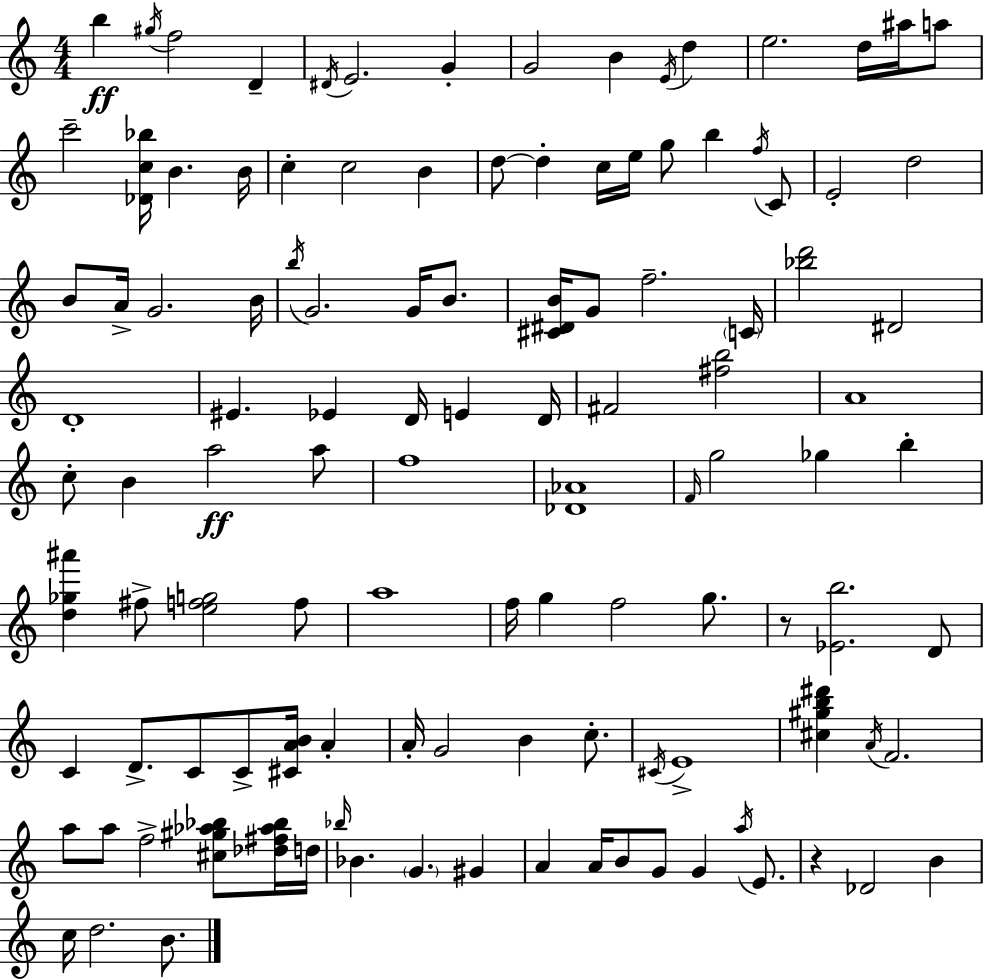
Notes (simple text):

B5/q {G#5/s} F5/h D4/q {D#4/s} E4/h. G4/q G4/h B4/q {E4/s} D5/q E5/h. D5/s A#5/s A5/e C6/h [Db4,C5,Bb5]/s B4/q. B4/s C5/q C5/h B4/q D5/e D5/q C5/s E5/s G5/e B5/q {F5/s} C4/e E4/h D5/h B4/e A4/s G4/h. B4/s {B5/s} G4/h. G4/s B4/e. [C#4,D#4,B4]/s G4/e F5/h. C4/s [Bb5,D6]/h D#4/h D4/w E#4/q. Eb4/q D4/s E4/q D4/s F#4/h [F#5,B5]/h A4/w C5/e B4/q A5/h A5/e F5/w [Db4,Ab4]/w {F4/s} G5/h Gb5/q B5/q [D5,Gb5,A#6]/q F#5/e [E5,F5,G5]/h F5/e A5/w F5/s G5/q F5/h G5/e. R/e [Eb4,B5]/h. D4/e C4/q D4/e. C4/e C4/e [C#4,A4,B4]/s A4/q A4/s G4/h B4/q C5/e. {C#4/s} E4/w [C#5,G#5,B5,D#6]/q {A4/s} F4/h. A5/e A5/e F5/h [C#5,G#5,Ab5,Bb5]/e [Db5,F#5,Ab5,Bb5]/s D5/s {Bb5/s} Bb4/q. G4/q. G#4/q A4/q A4/s B4/e G4/e G4/q {A5/s} E4/e. R/q Db4/h B4/q C5/s D5/h. B4/e.